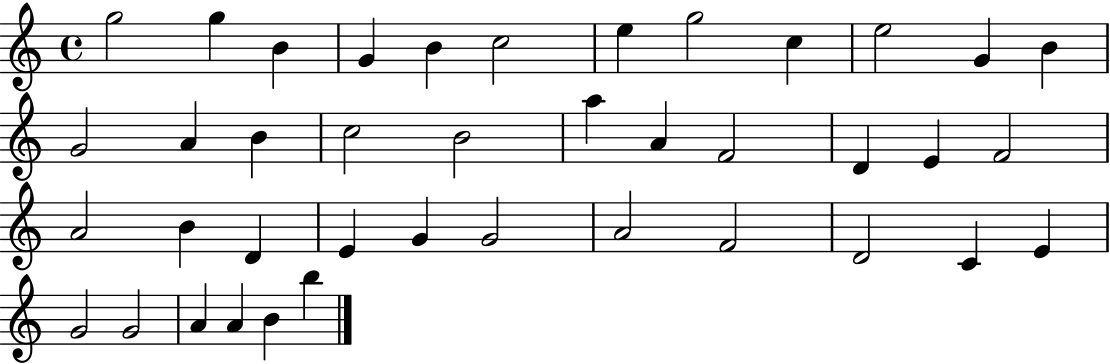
X:1
T:
M:C
L:1/8
K:C
g4 g2 B2 | G2 B2 c4 | e2 g4 c2 | e4 G2 B2 |
G4 A2 B2 | c4 B4 | a2 A2 F4 | D2 E2 F4 |
A4 B2 D2 | E2 G2 G4 | A4 F4 | D4 C2 E2 |
G4 G4 | A2 A2 B2 b2 |]